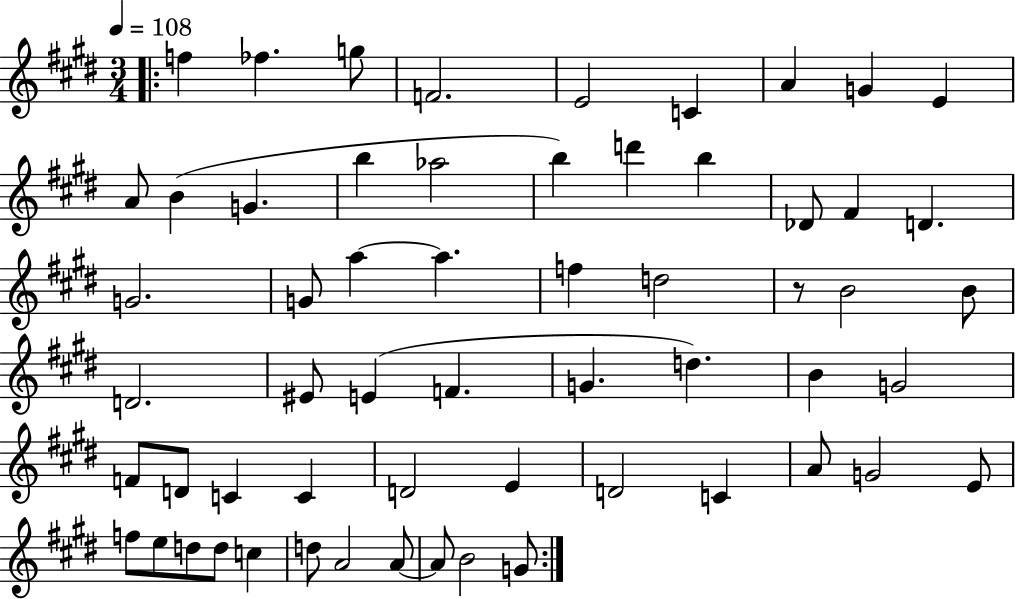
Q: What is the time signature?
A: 3/4